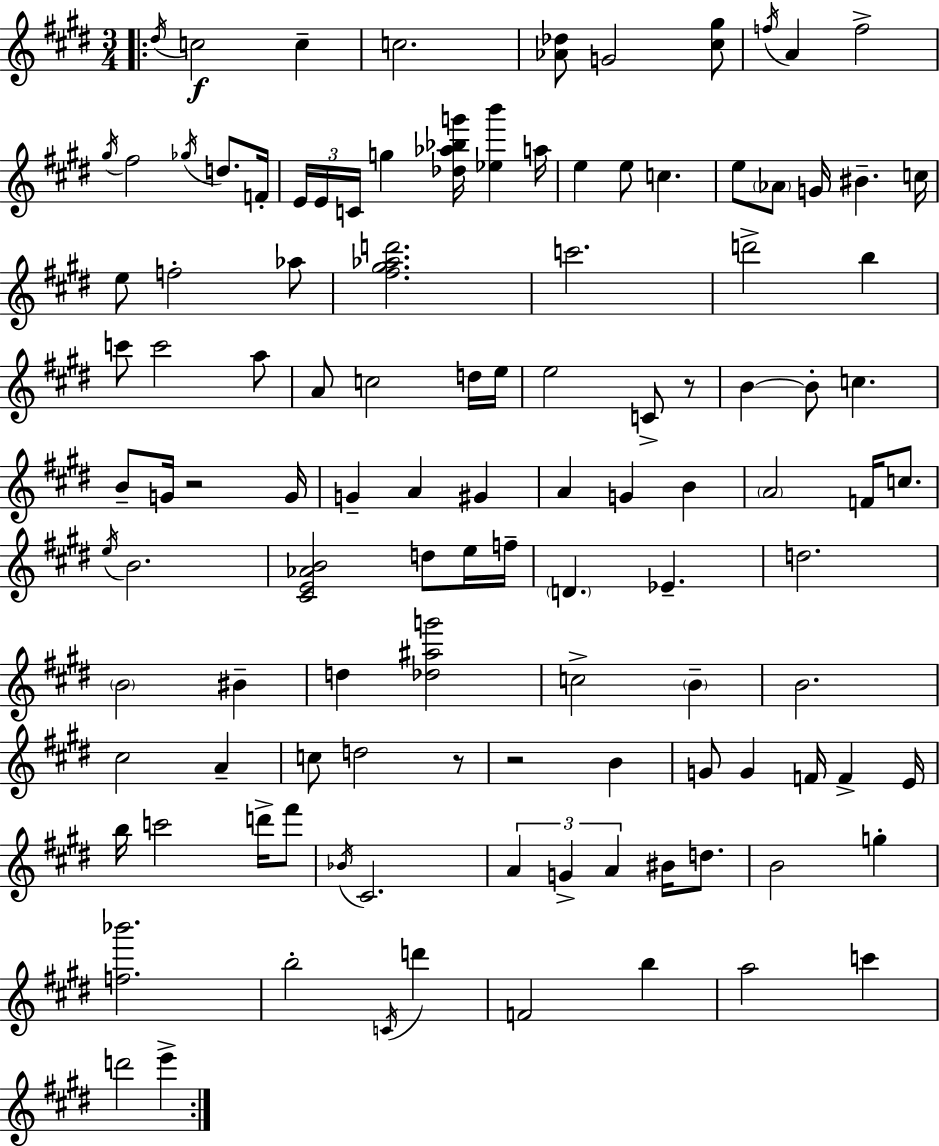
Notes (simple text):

{D#5/s} C5/h C5/q C5/h. [Ab4,Db5]/e G4/h [C#5,G#5]/e {F5/s} A4/q F5/h {G#5/s} F#5/h {Gb5/s} D5/e. F4/s 3(E4/s E4/s C4/s) G5/q [Db5,Ab5,Bb5,G6]/s [Eb5,B6]/q A5/s E5/q E5/e C5/q. E5/e Ab4/e G4/s B#4/q. C5/s E5/e F5/h Ab5/e [F#5,G#5,Ab5,D6]/h. C6/h. D6/h B5/q C6/e C6/h A5/e A4/e C5/h D5/s E5/s E5/h C4/e R/e B4/q B4/e C5/q. B4/e G4/s R/h G4/s G4/q A4/q G#4/q A4/q G4/q B4/q A4/h F4/s C5/e. {E5/s} B4/h. [C#4,E4,Ab4,B4]/h D5/e E5/s F5/s D4/q. Eb4/q. D5/h. B4/h B#4/q D5/q [Db5,A#5,G6]/h C5/h B4/q B4/h. C#5/h A4/q C5/e D5/h R/e R/h B4/q G4/e G4/q F4/s F4/q E4/s B5/s C6/h D6/s F#6/e {Bb4/s} C#4/h. 3(A4/q G4/q A4/q) B#4/s D5/e. B4/h G5/q [F5,Bb6]/h. B5/h {C4/s} D6/q F4/h B5/q A5/h C6/q D6/h E6/q